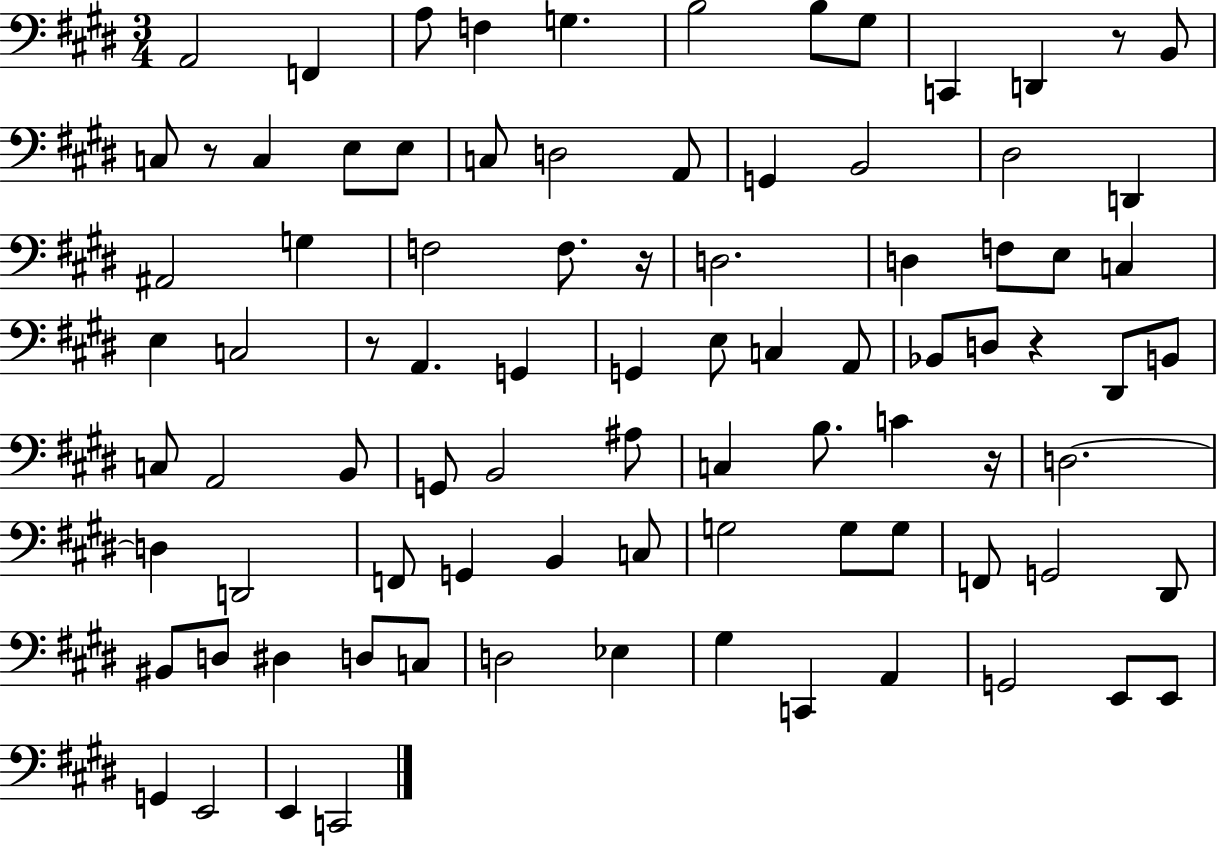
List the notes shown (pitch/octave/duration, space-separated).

A2/h F2/q A3/e F3/q G3/q. B3/h B3/e G#3/e C2/q D2/q R/e B2/e C3/e R/e C3/q E3/e E3/e C3/e D3/h A2/e G2/q B2/h D#3/h D2/q A#2/h G3/q F3/h F3/e. R/s D3/h. D3/q F3/e E3/e C3/q E3/q C3/h R/e A2/q. G2/q G2/q E3/e C3/q A2/e Bb2/e D3/e R/q D#2/e B2/e C3/e A2/h B2/e G2/e B2/h A#3/e C3/q B3/e. C4/q R/s D3/h. D3/q D2/h F2/e G2/q B2/q C3/e G3/h G3/e G3/e F2/e G2/h D#2/e B#2/e D3/e D#3/q D3/e C3/e D3/h Eb3/q G#3/q C2/q A2/q G2/h E2/e E2/e G2/q E2/h E2/q C2/h